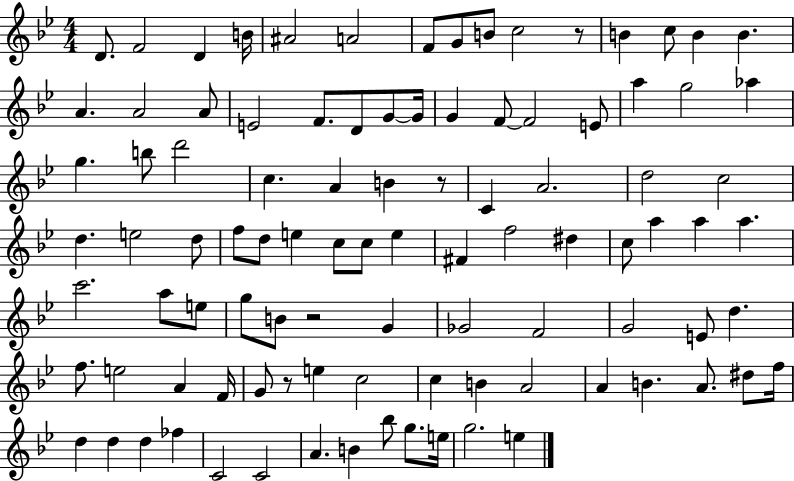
D4/e. F4/h D4/q B4/s A#4/h A4/h F4/e G4/e B4/e C5/h R/e B4/q C5/e B4/q B4/q. A4/q. A4/h A4/e E4/h F4/e. D4/e G4/e G4/s G4/q F4/e F4/h E4/e A5/q G5/h Ab5/q G5/q. B5/e D6/h C5/q. A4/q B4/q R/e C4/q A4/h. D5/h C5/h D5/q. E5/h D5/e F5/e D5/e E5/q C5/e C5/e E5/q F#4/q F5/h D#5/q C5/e A5/q A5/q A5/q. C6/h. A5/e E5/e G5/e B4/e R/h G4/q Gb4/h F4/h G4/h E4/e D5/q. F5/e. E5/h A4/q F4/s G4/e R/e E5/q C5/h C5/q B4/q A4/h A4/q B4/q. A4/e. D#5/e F5/s D5/q D5/q D5/q Fb5/q C4/h C4/h A4/q. B4/q Bb5/e G5/e. E5/s G5/h. E5/q